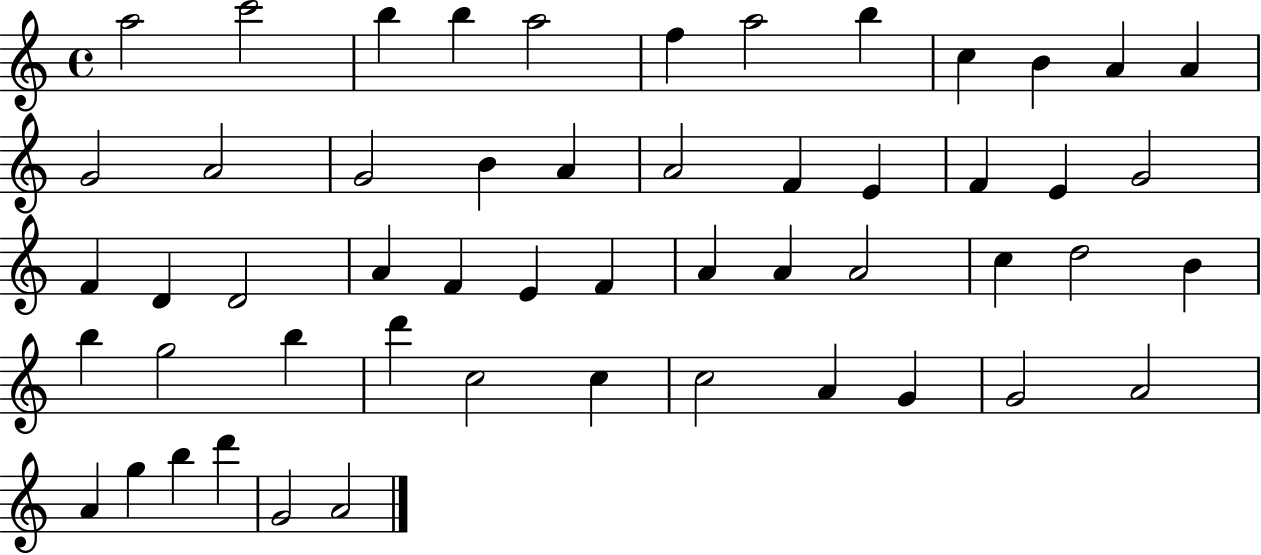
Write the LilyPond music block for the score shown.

{
  \clef treble
  \time 4/4
  \defaultTimeSignature
  \key c \major
  a''2 c'''2 | b''4 b''4 a''2 | f''4 a''2 b''4 | c''4 b'4 a'4 a'4 | \break g'2 a'2 | g'2 b'4 a'4 | a'2 f'4 e'4 | f'4 e'4 g'2 | \break f'4 d'4 d'2 | a'4 f'4 e'4 f'4 | a'4 a'4 a'2 | c''4 d''2 b'4 | \break b''4 g''2 b''4 | d'''4 c''2 c''4 | c''2 a'4 g'4 | g'2 a'2 | \break a'4 g''4 b''4 d'''4 | g'2 a'2 | \bar "|."
}